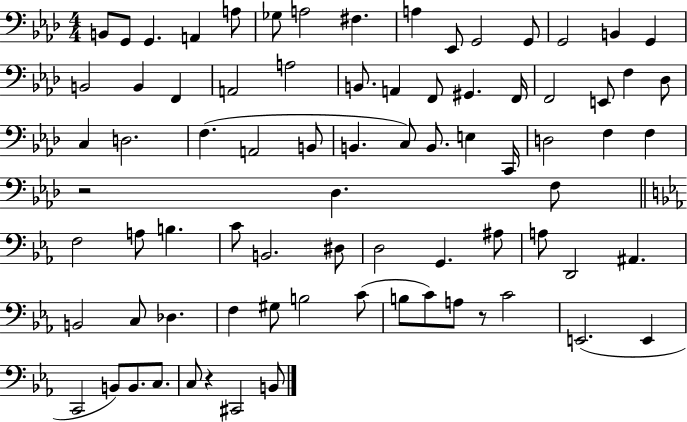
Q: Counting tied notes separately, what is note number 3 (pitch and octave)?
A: G2